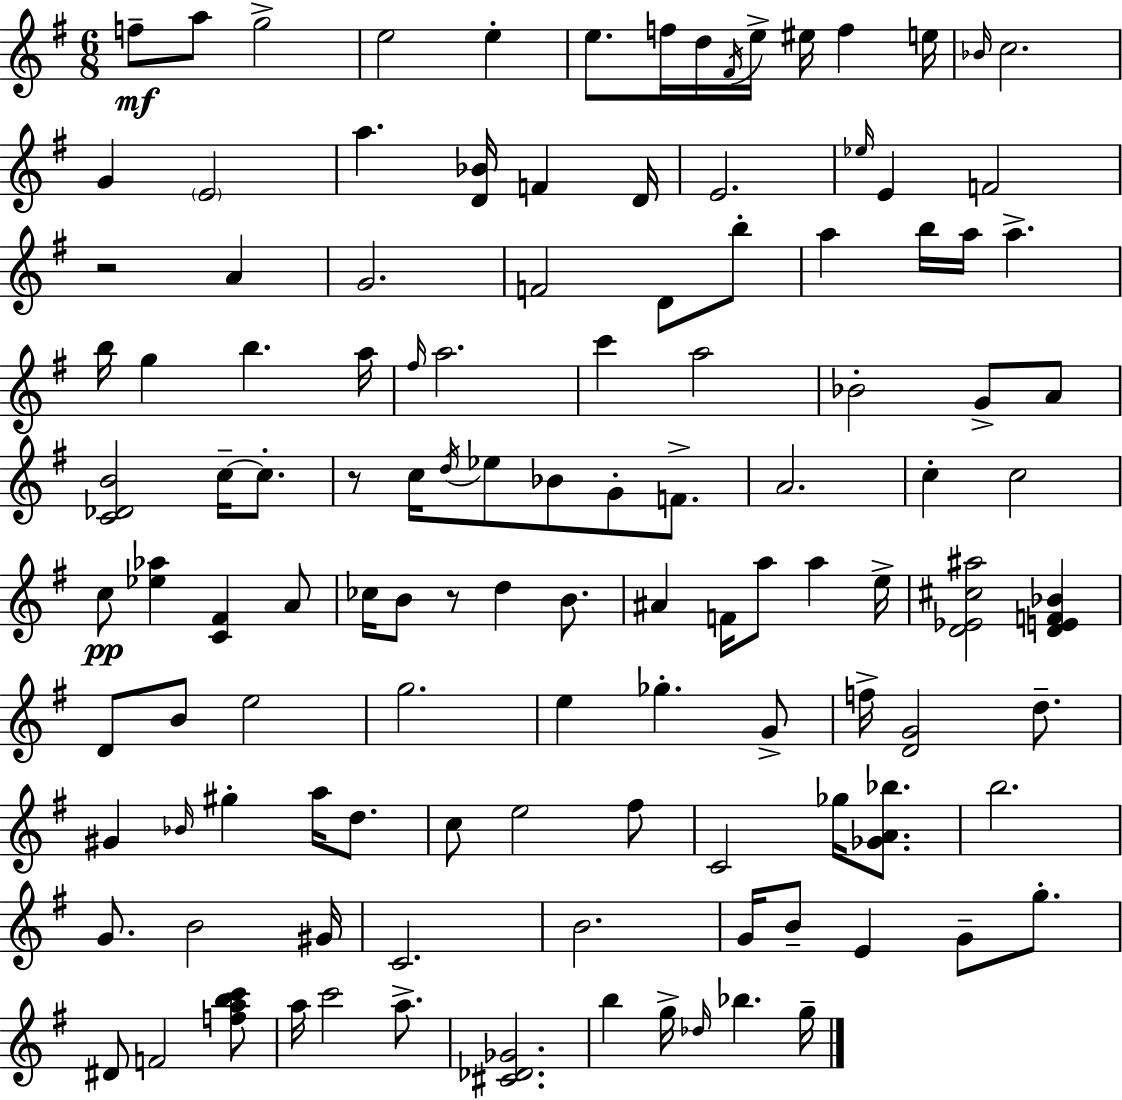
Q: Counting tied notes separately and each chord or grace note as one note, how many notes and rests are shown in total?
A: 119